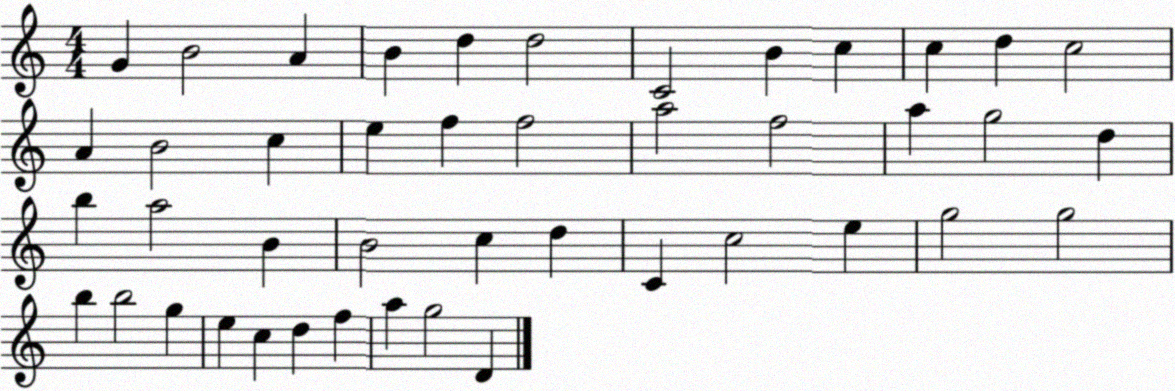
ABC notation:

X:1
T:
M:4/4
L:1/8
K:C
G2 B4 A2 | B2 d2 d4 | C4 B2 c2 | c2 d2 c4 |
A2 B4 c2 | e2 f2 f4 | a4 f4 | a2 g4 d2 |
b2 a4 B2 | B4 c2 d2 | C2 c4 e2 | g4 g4 |
b2 b4 g2 | e2 c2 d2 f2 | a2 g4 D2 |]